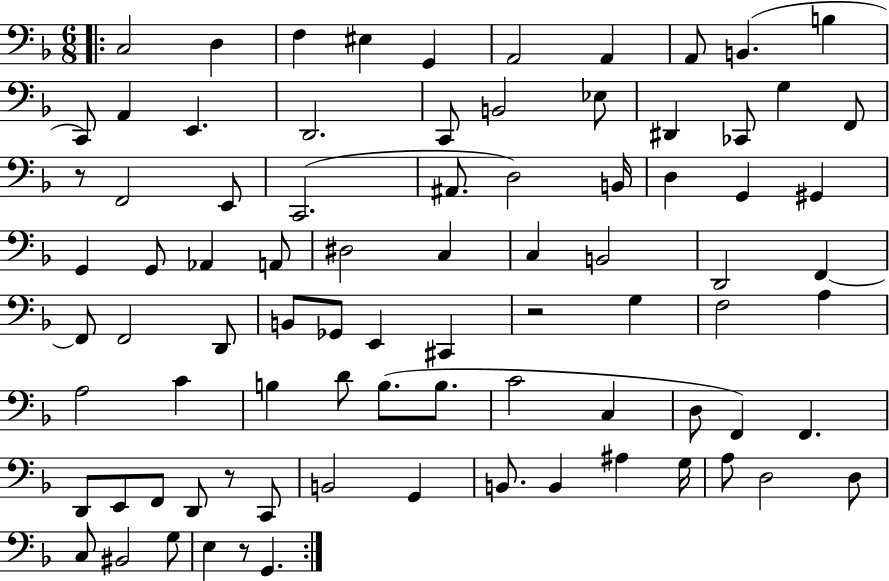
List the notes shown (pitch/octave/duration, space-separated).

C3/h D3/q F3/q E#3/q G2/q A2/h A2/q A2/e B2/q. B3/q C2/e A2/q E2/q. D2/h. C2/e B2/h Eb3/e D#2/q Cb2/e G3/q F2/e R/e F2/h E2/e C2/h. A#2/e. D3/h B2/s D3/q G2/q G#2/q G2/q G2/e Ab2/q A2/e D#3/h C3/q C3/q B2/h D2/h F2/q F2/e F2/h D2/e B2/e Gb2/e E2/q C#2/q R/h G3/q F3/h A3/q A3/h C4/q B3/q D4/e B3/e. B3/e. C4/h C3/q D3/e F2/q F2/q. D2/e E2/e F2/e D2/e R/e C2/e B2/h G2/q B2/e. B2/q A#3/q G3/s A3/e D3/h D3/e C3/e B#2/h G3/e E3/q R/e G2/q.